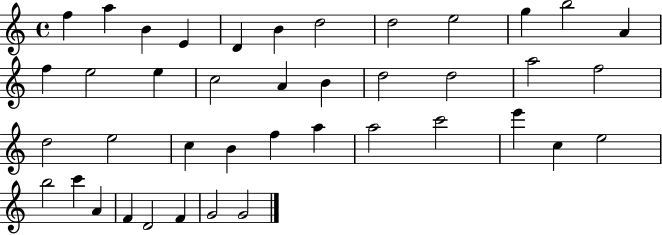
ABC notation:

X:1
T:
M:C
L:1/8
K:C
f2 a2 B2 E2 | D2 B2 d4 | d4 e4 | g2 b4 A2 |
f2 e4 e2 | c4 A2 B2 | d4 d4 | a4 f4 |
d4 e4 | c2 B2 f2 a2 | a4 c'4 | e'2 c2 e4 |
b4 c'2 A2 | F2 D4 F2 | G4 G4 |]